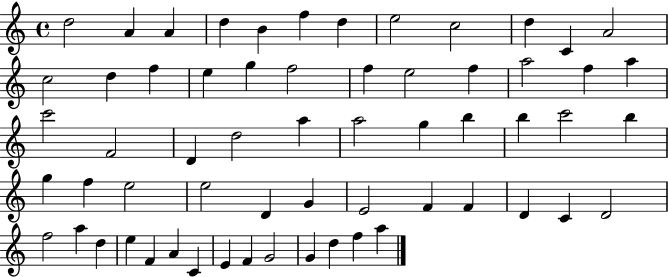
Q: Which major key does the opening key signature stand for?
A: C major